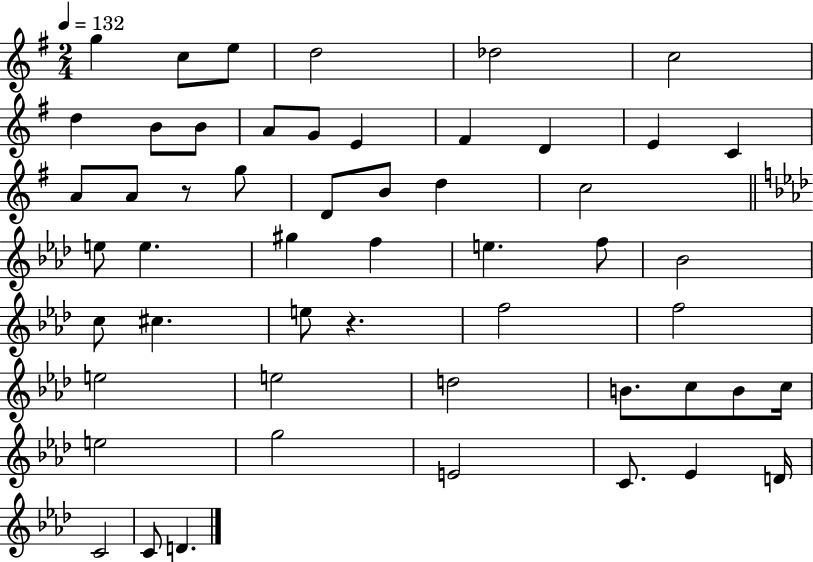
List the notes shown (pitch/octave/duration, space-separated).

G5/q C5/e E5/e D5/h Db5/h C5/h D5/q B4/e B4/e A4/e G4/e E4/q F#4/q D4/q E4/q C4/q A4/e A4/e R/e G5/e D4/e B4/e D5/q C5/h E5/e E5/q. G#5/q F5/q E5/q. F5/e Bb4/h C5/e C#5/q. E5/e R/q. F5/h F5/h E5/h E5/h D5/h B4/e. C5/e B4/e C5/s E5/h G5/h E4/h C4/e. Eb4/q D4/s C4/h C4/e D4/q.